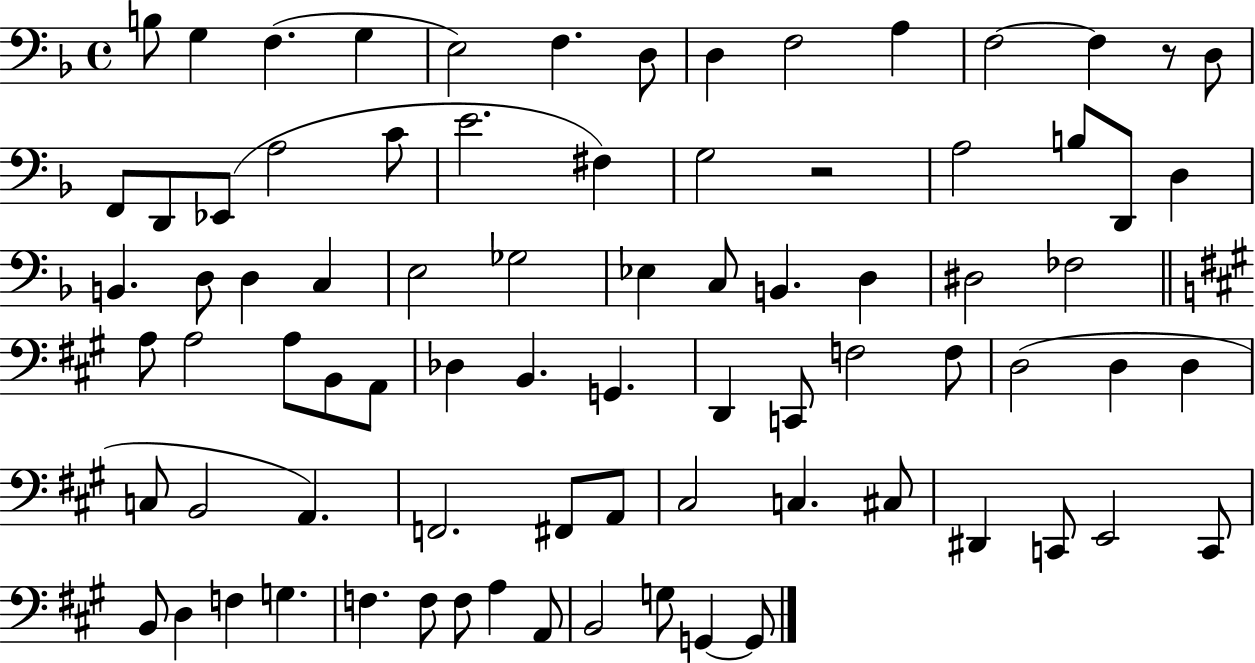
{
  \clef bass
  \time 4/4
  \defaultTimeSignature
  \key f \major
  b8 g4 f4.( g4 | e2) f4. d8 | d4 f2 a4 | f2~ f4 r8 d8 | \break f,8 d,8 ees,8( a2 c'8 | e'2. fis4) | g2 r2 | a2 b8 d,8 d4 | \break b,4. d8 d4 c4 | e2 ges2 | ees4 c8 b,4. d4 | dis2 fes2 | \break \bar "||" \break \key a \major a8 a2 a8 b,8 a,8 | des4 b,4. g,4. | d,4 c,8 f2 f8 | d2( d4 d4 | \break c8 b,2 a,4.) | f,2. fis,8 a,8 | cis2 c4. cis8 | dis,4 c,8 e,2 c,8 | \break b,8 d4 f4 g4. | f4. f8 f8 a4 a,8 | b,2 g8 g,4~ g,8 | \bar "|."
}